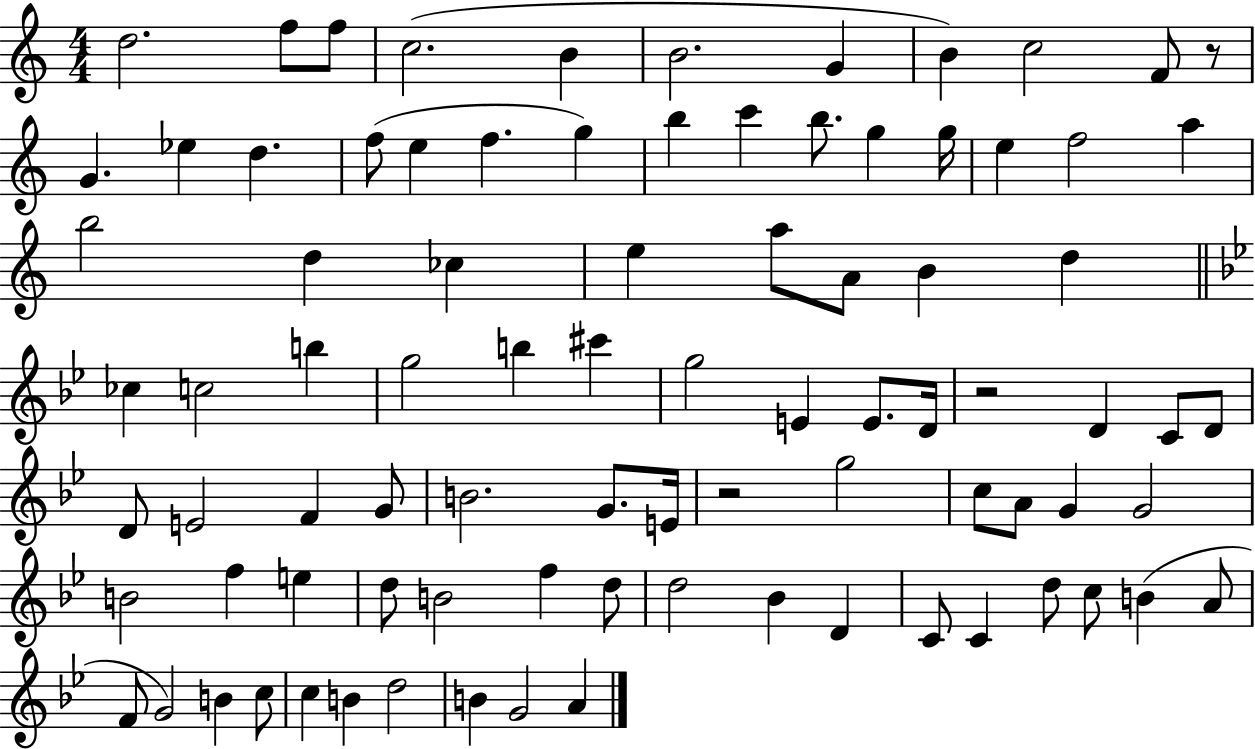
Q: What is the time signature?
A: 4/4